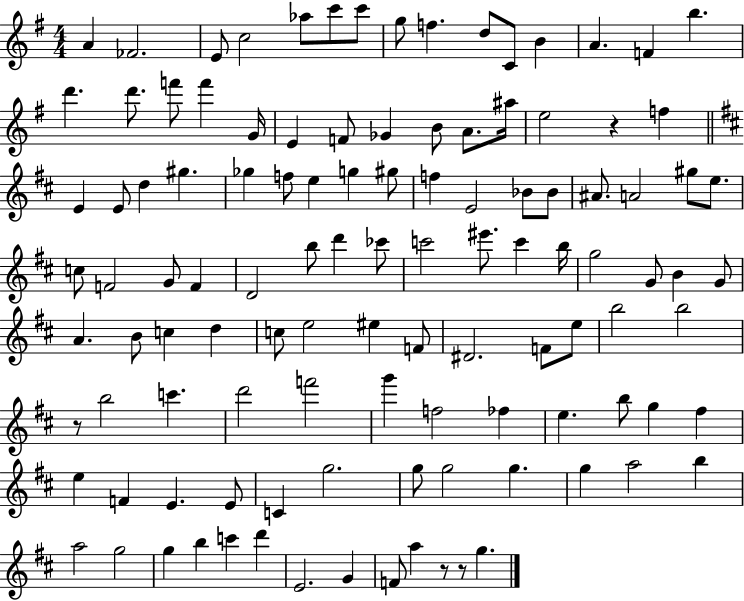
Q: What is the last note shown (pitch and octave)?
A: G5